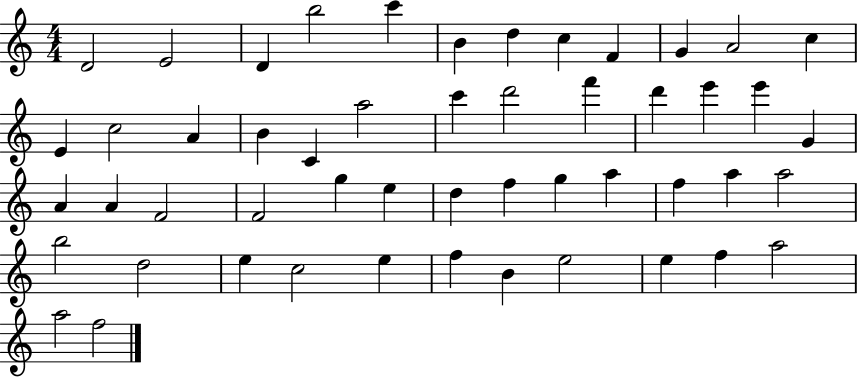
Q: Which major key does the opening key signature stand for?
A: C major